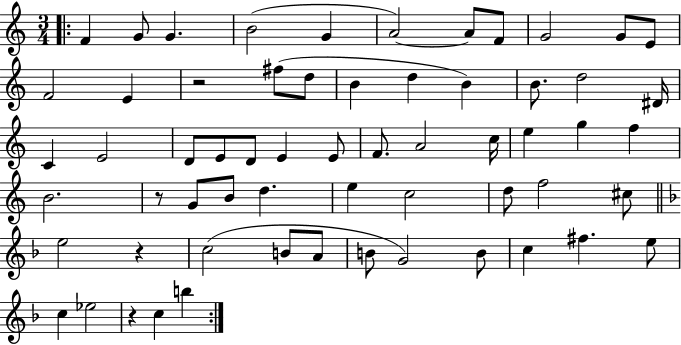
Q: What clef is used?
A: treble